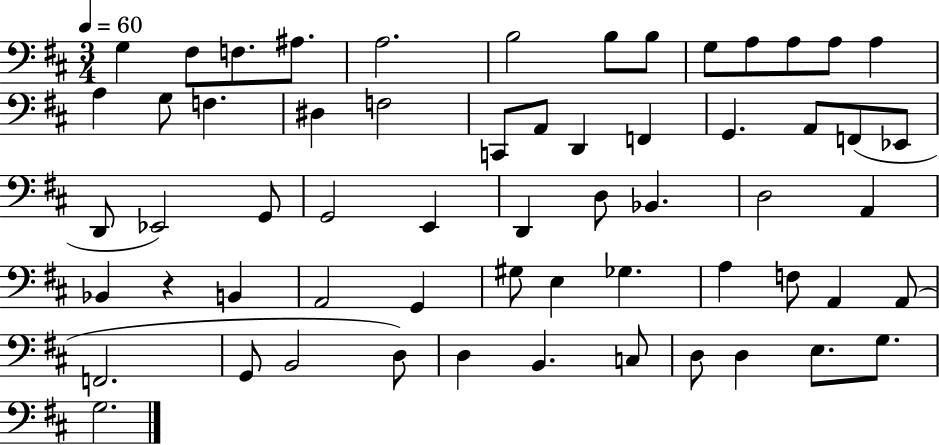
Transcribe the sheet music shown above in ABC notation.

X:1
T:
M:3/4
L:1/8
Q:1/4=60
K:D clef=bass
G,2 F, =F,3/2 ^A,3/2 | A,6 | B,4 B, B, | G, A, A, A, A,2 |
A,2 G, =F,3 | ^D,2 =F,4 | =C,, A,, D,,2 =F,,2 | G,,3 A,, (=F,, _E,, |
D,, _E,,4) G,, | G,,4 E,,2 | D,,2 D, _B,,3 | D,4 A,,2 |
_B,,2 z2 =B,,2 | A,,4 G,,2 | ^G, E,2 _G,3 | A,2 =F, A,,2 (A,, |
=F,,6 | G,, B,,4 D,) | D,2 B,,3 =C, | D, D,2 E,3/2 G,3/2 |
G,6 |]